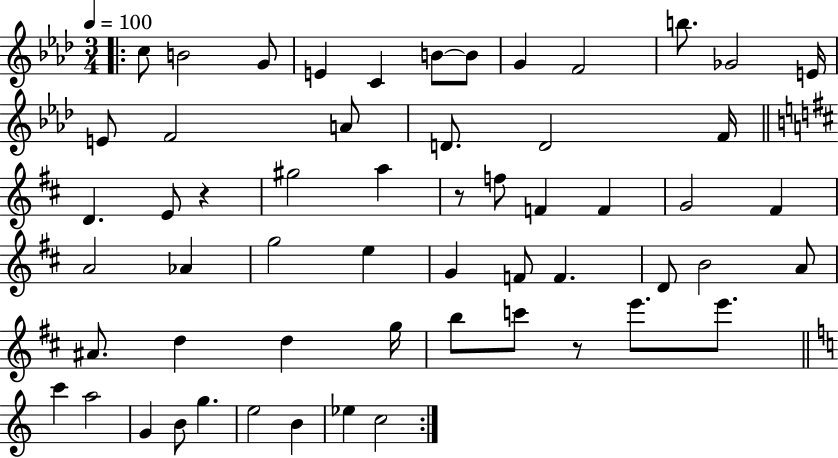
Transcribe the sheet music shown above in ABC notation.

X:1
T:
M:3/4
L:1/8
Q:1/4=100
K:Ab
|: c =B4 G | =E2 C2 =B- =B | G2 F4 | =b3/2 _G4 =E/2 |
=E F4 =A | =D3/2 =D4 F/2 ||
K:D
D3 E z2 | ^g4 a2 | z =f =F2 =F2 | G4 F2 |
A4 _A2 | g4 e2 | G2 =F =F3 | D B4 A |
^A3/2 d2 d2 g/2 | b =c' z e'3/2 e'3/2 ||
K:C
c'2 a4 | G2 B g3 | e4 B2 | _e2 c4 :|